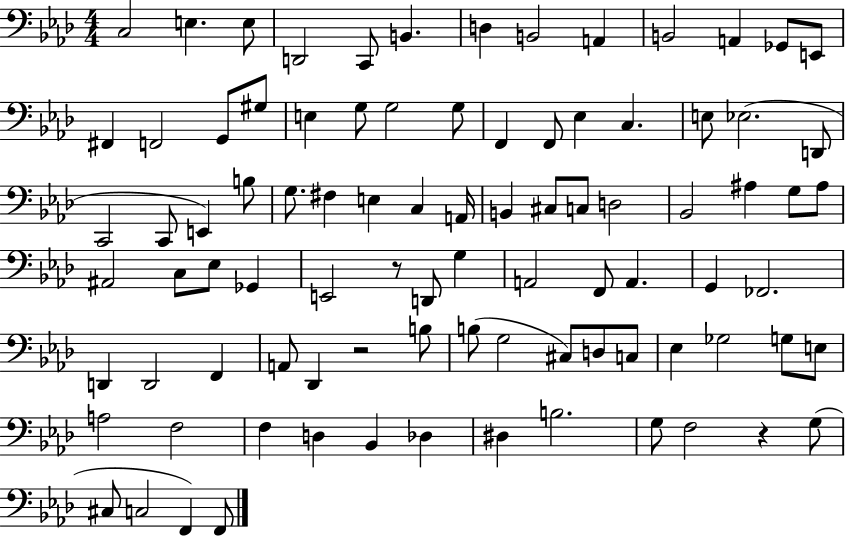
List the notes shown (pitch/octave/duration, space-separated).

C3/h E3/q. E3/e D2/h C2/e B2/q. D3/q B2/h A2/q B2/h A2/q Gb2/e E2/e F#2/q F2/h G2/e G#3/e E3/q G3/e G3/h G3/e F2/q F2/e Eb3/q C3/q. E3/e Eb3/h. D2/e C2/h C2/e E2/q B3/e G3/e. F#3/q E3/q C3/q A2/s B2/q C#3/e C3/e D3/h Bb2/h A#3/q G3/e A#3/e A#2/h C3/e Eb3/e Gb2/q E2/h R/e D2/e G3/q A2/h F2/e A2/q. G2/q Fb2/h. D2/q D2/h F2/q A2/e Db2/q R/h B3/e B3/e G3/h C#3/e D3/e C3/e Eb3/q Gb3/h G3/e E3/e A3/h F3/h F3/q D3/q Bb2/q Db3/q D#3/q B3/h. G3/e F3/h R/q G3/e C#3/e C3/h F2/q F2/e